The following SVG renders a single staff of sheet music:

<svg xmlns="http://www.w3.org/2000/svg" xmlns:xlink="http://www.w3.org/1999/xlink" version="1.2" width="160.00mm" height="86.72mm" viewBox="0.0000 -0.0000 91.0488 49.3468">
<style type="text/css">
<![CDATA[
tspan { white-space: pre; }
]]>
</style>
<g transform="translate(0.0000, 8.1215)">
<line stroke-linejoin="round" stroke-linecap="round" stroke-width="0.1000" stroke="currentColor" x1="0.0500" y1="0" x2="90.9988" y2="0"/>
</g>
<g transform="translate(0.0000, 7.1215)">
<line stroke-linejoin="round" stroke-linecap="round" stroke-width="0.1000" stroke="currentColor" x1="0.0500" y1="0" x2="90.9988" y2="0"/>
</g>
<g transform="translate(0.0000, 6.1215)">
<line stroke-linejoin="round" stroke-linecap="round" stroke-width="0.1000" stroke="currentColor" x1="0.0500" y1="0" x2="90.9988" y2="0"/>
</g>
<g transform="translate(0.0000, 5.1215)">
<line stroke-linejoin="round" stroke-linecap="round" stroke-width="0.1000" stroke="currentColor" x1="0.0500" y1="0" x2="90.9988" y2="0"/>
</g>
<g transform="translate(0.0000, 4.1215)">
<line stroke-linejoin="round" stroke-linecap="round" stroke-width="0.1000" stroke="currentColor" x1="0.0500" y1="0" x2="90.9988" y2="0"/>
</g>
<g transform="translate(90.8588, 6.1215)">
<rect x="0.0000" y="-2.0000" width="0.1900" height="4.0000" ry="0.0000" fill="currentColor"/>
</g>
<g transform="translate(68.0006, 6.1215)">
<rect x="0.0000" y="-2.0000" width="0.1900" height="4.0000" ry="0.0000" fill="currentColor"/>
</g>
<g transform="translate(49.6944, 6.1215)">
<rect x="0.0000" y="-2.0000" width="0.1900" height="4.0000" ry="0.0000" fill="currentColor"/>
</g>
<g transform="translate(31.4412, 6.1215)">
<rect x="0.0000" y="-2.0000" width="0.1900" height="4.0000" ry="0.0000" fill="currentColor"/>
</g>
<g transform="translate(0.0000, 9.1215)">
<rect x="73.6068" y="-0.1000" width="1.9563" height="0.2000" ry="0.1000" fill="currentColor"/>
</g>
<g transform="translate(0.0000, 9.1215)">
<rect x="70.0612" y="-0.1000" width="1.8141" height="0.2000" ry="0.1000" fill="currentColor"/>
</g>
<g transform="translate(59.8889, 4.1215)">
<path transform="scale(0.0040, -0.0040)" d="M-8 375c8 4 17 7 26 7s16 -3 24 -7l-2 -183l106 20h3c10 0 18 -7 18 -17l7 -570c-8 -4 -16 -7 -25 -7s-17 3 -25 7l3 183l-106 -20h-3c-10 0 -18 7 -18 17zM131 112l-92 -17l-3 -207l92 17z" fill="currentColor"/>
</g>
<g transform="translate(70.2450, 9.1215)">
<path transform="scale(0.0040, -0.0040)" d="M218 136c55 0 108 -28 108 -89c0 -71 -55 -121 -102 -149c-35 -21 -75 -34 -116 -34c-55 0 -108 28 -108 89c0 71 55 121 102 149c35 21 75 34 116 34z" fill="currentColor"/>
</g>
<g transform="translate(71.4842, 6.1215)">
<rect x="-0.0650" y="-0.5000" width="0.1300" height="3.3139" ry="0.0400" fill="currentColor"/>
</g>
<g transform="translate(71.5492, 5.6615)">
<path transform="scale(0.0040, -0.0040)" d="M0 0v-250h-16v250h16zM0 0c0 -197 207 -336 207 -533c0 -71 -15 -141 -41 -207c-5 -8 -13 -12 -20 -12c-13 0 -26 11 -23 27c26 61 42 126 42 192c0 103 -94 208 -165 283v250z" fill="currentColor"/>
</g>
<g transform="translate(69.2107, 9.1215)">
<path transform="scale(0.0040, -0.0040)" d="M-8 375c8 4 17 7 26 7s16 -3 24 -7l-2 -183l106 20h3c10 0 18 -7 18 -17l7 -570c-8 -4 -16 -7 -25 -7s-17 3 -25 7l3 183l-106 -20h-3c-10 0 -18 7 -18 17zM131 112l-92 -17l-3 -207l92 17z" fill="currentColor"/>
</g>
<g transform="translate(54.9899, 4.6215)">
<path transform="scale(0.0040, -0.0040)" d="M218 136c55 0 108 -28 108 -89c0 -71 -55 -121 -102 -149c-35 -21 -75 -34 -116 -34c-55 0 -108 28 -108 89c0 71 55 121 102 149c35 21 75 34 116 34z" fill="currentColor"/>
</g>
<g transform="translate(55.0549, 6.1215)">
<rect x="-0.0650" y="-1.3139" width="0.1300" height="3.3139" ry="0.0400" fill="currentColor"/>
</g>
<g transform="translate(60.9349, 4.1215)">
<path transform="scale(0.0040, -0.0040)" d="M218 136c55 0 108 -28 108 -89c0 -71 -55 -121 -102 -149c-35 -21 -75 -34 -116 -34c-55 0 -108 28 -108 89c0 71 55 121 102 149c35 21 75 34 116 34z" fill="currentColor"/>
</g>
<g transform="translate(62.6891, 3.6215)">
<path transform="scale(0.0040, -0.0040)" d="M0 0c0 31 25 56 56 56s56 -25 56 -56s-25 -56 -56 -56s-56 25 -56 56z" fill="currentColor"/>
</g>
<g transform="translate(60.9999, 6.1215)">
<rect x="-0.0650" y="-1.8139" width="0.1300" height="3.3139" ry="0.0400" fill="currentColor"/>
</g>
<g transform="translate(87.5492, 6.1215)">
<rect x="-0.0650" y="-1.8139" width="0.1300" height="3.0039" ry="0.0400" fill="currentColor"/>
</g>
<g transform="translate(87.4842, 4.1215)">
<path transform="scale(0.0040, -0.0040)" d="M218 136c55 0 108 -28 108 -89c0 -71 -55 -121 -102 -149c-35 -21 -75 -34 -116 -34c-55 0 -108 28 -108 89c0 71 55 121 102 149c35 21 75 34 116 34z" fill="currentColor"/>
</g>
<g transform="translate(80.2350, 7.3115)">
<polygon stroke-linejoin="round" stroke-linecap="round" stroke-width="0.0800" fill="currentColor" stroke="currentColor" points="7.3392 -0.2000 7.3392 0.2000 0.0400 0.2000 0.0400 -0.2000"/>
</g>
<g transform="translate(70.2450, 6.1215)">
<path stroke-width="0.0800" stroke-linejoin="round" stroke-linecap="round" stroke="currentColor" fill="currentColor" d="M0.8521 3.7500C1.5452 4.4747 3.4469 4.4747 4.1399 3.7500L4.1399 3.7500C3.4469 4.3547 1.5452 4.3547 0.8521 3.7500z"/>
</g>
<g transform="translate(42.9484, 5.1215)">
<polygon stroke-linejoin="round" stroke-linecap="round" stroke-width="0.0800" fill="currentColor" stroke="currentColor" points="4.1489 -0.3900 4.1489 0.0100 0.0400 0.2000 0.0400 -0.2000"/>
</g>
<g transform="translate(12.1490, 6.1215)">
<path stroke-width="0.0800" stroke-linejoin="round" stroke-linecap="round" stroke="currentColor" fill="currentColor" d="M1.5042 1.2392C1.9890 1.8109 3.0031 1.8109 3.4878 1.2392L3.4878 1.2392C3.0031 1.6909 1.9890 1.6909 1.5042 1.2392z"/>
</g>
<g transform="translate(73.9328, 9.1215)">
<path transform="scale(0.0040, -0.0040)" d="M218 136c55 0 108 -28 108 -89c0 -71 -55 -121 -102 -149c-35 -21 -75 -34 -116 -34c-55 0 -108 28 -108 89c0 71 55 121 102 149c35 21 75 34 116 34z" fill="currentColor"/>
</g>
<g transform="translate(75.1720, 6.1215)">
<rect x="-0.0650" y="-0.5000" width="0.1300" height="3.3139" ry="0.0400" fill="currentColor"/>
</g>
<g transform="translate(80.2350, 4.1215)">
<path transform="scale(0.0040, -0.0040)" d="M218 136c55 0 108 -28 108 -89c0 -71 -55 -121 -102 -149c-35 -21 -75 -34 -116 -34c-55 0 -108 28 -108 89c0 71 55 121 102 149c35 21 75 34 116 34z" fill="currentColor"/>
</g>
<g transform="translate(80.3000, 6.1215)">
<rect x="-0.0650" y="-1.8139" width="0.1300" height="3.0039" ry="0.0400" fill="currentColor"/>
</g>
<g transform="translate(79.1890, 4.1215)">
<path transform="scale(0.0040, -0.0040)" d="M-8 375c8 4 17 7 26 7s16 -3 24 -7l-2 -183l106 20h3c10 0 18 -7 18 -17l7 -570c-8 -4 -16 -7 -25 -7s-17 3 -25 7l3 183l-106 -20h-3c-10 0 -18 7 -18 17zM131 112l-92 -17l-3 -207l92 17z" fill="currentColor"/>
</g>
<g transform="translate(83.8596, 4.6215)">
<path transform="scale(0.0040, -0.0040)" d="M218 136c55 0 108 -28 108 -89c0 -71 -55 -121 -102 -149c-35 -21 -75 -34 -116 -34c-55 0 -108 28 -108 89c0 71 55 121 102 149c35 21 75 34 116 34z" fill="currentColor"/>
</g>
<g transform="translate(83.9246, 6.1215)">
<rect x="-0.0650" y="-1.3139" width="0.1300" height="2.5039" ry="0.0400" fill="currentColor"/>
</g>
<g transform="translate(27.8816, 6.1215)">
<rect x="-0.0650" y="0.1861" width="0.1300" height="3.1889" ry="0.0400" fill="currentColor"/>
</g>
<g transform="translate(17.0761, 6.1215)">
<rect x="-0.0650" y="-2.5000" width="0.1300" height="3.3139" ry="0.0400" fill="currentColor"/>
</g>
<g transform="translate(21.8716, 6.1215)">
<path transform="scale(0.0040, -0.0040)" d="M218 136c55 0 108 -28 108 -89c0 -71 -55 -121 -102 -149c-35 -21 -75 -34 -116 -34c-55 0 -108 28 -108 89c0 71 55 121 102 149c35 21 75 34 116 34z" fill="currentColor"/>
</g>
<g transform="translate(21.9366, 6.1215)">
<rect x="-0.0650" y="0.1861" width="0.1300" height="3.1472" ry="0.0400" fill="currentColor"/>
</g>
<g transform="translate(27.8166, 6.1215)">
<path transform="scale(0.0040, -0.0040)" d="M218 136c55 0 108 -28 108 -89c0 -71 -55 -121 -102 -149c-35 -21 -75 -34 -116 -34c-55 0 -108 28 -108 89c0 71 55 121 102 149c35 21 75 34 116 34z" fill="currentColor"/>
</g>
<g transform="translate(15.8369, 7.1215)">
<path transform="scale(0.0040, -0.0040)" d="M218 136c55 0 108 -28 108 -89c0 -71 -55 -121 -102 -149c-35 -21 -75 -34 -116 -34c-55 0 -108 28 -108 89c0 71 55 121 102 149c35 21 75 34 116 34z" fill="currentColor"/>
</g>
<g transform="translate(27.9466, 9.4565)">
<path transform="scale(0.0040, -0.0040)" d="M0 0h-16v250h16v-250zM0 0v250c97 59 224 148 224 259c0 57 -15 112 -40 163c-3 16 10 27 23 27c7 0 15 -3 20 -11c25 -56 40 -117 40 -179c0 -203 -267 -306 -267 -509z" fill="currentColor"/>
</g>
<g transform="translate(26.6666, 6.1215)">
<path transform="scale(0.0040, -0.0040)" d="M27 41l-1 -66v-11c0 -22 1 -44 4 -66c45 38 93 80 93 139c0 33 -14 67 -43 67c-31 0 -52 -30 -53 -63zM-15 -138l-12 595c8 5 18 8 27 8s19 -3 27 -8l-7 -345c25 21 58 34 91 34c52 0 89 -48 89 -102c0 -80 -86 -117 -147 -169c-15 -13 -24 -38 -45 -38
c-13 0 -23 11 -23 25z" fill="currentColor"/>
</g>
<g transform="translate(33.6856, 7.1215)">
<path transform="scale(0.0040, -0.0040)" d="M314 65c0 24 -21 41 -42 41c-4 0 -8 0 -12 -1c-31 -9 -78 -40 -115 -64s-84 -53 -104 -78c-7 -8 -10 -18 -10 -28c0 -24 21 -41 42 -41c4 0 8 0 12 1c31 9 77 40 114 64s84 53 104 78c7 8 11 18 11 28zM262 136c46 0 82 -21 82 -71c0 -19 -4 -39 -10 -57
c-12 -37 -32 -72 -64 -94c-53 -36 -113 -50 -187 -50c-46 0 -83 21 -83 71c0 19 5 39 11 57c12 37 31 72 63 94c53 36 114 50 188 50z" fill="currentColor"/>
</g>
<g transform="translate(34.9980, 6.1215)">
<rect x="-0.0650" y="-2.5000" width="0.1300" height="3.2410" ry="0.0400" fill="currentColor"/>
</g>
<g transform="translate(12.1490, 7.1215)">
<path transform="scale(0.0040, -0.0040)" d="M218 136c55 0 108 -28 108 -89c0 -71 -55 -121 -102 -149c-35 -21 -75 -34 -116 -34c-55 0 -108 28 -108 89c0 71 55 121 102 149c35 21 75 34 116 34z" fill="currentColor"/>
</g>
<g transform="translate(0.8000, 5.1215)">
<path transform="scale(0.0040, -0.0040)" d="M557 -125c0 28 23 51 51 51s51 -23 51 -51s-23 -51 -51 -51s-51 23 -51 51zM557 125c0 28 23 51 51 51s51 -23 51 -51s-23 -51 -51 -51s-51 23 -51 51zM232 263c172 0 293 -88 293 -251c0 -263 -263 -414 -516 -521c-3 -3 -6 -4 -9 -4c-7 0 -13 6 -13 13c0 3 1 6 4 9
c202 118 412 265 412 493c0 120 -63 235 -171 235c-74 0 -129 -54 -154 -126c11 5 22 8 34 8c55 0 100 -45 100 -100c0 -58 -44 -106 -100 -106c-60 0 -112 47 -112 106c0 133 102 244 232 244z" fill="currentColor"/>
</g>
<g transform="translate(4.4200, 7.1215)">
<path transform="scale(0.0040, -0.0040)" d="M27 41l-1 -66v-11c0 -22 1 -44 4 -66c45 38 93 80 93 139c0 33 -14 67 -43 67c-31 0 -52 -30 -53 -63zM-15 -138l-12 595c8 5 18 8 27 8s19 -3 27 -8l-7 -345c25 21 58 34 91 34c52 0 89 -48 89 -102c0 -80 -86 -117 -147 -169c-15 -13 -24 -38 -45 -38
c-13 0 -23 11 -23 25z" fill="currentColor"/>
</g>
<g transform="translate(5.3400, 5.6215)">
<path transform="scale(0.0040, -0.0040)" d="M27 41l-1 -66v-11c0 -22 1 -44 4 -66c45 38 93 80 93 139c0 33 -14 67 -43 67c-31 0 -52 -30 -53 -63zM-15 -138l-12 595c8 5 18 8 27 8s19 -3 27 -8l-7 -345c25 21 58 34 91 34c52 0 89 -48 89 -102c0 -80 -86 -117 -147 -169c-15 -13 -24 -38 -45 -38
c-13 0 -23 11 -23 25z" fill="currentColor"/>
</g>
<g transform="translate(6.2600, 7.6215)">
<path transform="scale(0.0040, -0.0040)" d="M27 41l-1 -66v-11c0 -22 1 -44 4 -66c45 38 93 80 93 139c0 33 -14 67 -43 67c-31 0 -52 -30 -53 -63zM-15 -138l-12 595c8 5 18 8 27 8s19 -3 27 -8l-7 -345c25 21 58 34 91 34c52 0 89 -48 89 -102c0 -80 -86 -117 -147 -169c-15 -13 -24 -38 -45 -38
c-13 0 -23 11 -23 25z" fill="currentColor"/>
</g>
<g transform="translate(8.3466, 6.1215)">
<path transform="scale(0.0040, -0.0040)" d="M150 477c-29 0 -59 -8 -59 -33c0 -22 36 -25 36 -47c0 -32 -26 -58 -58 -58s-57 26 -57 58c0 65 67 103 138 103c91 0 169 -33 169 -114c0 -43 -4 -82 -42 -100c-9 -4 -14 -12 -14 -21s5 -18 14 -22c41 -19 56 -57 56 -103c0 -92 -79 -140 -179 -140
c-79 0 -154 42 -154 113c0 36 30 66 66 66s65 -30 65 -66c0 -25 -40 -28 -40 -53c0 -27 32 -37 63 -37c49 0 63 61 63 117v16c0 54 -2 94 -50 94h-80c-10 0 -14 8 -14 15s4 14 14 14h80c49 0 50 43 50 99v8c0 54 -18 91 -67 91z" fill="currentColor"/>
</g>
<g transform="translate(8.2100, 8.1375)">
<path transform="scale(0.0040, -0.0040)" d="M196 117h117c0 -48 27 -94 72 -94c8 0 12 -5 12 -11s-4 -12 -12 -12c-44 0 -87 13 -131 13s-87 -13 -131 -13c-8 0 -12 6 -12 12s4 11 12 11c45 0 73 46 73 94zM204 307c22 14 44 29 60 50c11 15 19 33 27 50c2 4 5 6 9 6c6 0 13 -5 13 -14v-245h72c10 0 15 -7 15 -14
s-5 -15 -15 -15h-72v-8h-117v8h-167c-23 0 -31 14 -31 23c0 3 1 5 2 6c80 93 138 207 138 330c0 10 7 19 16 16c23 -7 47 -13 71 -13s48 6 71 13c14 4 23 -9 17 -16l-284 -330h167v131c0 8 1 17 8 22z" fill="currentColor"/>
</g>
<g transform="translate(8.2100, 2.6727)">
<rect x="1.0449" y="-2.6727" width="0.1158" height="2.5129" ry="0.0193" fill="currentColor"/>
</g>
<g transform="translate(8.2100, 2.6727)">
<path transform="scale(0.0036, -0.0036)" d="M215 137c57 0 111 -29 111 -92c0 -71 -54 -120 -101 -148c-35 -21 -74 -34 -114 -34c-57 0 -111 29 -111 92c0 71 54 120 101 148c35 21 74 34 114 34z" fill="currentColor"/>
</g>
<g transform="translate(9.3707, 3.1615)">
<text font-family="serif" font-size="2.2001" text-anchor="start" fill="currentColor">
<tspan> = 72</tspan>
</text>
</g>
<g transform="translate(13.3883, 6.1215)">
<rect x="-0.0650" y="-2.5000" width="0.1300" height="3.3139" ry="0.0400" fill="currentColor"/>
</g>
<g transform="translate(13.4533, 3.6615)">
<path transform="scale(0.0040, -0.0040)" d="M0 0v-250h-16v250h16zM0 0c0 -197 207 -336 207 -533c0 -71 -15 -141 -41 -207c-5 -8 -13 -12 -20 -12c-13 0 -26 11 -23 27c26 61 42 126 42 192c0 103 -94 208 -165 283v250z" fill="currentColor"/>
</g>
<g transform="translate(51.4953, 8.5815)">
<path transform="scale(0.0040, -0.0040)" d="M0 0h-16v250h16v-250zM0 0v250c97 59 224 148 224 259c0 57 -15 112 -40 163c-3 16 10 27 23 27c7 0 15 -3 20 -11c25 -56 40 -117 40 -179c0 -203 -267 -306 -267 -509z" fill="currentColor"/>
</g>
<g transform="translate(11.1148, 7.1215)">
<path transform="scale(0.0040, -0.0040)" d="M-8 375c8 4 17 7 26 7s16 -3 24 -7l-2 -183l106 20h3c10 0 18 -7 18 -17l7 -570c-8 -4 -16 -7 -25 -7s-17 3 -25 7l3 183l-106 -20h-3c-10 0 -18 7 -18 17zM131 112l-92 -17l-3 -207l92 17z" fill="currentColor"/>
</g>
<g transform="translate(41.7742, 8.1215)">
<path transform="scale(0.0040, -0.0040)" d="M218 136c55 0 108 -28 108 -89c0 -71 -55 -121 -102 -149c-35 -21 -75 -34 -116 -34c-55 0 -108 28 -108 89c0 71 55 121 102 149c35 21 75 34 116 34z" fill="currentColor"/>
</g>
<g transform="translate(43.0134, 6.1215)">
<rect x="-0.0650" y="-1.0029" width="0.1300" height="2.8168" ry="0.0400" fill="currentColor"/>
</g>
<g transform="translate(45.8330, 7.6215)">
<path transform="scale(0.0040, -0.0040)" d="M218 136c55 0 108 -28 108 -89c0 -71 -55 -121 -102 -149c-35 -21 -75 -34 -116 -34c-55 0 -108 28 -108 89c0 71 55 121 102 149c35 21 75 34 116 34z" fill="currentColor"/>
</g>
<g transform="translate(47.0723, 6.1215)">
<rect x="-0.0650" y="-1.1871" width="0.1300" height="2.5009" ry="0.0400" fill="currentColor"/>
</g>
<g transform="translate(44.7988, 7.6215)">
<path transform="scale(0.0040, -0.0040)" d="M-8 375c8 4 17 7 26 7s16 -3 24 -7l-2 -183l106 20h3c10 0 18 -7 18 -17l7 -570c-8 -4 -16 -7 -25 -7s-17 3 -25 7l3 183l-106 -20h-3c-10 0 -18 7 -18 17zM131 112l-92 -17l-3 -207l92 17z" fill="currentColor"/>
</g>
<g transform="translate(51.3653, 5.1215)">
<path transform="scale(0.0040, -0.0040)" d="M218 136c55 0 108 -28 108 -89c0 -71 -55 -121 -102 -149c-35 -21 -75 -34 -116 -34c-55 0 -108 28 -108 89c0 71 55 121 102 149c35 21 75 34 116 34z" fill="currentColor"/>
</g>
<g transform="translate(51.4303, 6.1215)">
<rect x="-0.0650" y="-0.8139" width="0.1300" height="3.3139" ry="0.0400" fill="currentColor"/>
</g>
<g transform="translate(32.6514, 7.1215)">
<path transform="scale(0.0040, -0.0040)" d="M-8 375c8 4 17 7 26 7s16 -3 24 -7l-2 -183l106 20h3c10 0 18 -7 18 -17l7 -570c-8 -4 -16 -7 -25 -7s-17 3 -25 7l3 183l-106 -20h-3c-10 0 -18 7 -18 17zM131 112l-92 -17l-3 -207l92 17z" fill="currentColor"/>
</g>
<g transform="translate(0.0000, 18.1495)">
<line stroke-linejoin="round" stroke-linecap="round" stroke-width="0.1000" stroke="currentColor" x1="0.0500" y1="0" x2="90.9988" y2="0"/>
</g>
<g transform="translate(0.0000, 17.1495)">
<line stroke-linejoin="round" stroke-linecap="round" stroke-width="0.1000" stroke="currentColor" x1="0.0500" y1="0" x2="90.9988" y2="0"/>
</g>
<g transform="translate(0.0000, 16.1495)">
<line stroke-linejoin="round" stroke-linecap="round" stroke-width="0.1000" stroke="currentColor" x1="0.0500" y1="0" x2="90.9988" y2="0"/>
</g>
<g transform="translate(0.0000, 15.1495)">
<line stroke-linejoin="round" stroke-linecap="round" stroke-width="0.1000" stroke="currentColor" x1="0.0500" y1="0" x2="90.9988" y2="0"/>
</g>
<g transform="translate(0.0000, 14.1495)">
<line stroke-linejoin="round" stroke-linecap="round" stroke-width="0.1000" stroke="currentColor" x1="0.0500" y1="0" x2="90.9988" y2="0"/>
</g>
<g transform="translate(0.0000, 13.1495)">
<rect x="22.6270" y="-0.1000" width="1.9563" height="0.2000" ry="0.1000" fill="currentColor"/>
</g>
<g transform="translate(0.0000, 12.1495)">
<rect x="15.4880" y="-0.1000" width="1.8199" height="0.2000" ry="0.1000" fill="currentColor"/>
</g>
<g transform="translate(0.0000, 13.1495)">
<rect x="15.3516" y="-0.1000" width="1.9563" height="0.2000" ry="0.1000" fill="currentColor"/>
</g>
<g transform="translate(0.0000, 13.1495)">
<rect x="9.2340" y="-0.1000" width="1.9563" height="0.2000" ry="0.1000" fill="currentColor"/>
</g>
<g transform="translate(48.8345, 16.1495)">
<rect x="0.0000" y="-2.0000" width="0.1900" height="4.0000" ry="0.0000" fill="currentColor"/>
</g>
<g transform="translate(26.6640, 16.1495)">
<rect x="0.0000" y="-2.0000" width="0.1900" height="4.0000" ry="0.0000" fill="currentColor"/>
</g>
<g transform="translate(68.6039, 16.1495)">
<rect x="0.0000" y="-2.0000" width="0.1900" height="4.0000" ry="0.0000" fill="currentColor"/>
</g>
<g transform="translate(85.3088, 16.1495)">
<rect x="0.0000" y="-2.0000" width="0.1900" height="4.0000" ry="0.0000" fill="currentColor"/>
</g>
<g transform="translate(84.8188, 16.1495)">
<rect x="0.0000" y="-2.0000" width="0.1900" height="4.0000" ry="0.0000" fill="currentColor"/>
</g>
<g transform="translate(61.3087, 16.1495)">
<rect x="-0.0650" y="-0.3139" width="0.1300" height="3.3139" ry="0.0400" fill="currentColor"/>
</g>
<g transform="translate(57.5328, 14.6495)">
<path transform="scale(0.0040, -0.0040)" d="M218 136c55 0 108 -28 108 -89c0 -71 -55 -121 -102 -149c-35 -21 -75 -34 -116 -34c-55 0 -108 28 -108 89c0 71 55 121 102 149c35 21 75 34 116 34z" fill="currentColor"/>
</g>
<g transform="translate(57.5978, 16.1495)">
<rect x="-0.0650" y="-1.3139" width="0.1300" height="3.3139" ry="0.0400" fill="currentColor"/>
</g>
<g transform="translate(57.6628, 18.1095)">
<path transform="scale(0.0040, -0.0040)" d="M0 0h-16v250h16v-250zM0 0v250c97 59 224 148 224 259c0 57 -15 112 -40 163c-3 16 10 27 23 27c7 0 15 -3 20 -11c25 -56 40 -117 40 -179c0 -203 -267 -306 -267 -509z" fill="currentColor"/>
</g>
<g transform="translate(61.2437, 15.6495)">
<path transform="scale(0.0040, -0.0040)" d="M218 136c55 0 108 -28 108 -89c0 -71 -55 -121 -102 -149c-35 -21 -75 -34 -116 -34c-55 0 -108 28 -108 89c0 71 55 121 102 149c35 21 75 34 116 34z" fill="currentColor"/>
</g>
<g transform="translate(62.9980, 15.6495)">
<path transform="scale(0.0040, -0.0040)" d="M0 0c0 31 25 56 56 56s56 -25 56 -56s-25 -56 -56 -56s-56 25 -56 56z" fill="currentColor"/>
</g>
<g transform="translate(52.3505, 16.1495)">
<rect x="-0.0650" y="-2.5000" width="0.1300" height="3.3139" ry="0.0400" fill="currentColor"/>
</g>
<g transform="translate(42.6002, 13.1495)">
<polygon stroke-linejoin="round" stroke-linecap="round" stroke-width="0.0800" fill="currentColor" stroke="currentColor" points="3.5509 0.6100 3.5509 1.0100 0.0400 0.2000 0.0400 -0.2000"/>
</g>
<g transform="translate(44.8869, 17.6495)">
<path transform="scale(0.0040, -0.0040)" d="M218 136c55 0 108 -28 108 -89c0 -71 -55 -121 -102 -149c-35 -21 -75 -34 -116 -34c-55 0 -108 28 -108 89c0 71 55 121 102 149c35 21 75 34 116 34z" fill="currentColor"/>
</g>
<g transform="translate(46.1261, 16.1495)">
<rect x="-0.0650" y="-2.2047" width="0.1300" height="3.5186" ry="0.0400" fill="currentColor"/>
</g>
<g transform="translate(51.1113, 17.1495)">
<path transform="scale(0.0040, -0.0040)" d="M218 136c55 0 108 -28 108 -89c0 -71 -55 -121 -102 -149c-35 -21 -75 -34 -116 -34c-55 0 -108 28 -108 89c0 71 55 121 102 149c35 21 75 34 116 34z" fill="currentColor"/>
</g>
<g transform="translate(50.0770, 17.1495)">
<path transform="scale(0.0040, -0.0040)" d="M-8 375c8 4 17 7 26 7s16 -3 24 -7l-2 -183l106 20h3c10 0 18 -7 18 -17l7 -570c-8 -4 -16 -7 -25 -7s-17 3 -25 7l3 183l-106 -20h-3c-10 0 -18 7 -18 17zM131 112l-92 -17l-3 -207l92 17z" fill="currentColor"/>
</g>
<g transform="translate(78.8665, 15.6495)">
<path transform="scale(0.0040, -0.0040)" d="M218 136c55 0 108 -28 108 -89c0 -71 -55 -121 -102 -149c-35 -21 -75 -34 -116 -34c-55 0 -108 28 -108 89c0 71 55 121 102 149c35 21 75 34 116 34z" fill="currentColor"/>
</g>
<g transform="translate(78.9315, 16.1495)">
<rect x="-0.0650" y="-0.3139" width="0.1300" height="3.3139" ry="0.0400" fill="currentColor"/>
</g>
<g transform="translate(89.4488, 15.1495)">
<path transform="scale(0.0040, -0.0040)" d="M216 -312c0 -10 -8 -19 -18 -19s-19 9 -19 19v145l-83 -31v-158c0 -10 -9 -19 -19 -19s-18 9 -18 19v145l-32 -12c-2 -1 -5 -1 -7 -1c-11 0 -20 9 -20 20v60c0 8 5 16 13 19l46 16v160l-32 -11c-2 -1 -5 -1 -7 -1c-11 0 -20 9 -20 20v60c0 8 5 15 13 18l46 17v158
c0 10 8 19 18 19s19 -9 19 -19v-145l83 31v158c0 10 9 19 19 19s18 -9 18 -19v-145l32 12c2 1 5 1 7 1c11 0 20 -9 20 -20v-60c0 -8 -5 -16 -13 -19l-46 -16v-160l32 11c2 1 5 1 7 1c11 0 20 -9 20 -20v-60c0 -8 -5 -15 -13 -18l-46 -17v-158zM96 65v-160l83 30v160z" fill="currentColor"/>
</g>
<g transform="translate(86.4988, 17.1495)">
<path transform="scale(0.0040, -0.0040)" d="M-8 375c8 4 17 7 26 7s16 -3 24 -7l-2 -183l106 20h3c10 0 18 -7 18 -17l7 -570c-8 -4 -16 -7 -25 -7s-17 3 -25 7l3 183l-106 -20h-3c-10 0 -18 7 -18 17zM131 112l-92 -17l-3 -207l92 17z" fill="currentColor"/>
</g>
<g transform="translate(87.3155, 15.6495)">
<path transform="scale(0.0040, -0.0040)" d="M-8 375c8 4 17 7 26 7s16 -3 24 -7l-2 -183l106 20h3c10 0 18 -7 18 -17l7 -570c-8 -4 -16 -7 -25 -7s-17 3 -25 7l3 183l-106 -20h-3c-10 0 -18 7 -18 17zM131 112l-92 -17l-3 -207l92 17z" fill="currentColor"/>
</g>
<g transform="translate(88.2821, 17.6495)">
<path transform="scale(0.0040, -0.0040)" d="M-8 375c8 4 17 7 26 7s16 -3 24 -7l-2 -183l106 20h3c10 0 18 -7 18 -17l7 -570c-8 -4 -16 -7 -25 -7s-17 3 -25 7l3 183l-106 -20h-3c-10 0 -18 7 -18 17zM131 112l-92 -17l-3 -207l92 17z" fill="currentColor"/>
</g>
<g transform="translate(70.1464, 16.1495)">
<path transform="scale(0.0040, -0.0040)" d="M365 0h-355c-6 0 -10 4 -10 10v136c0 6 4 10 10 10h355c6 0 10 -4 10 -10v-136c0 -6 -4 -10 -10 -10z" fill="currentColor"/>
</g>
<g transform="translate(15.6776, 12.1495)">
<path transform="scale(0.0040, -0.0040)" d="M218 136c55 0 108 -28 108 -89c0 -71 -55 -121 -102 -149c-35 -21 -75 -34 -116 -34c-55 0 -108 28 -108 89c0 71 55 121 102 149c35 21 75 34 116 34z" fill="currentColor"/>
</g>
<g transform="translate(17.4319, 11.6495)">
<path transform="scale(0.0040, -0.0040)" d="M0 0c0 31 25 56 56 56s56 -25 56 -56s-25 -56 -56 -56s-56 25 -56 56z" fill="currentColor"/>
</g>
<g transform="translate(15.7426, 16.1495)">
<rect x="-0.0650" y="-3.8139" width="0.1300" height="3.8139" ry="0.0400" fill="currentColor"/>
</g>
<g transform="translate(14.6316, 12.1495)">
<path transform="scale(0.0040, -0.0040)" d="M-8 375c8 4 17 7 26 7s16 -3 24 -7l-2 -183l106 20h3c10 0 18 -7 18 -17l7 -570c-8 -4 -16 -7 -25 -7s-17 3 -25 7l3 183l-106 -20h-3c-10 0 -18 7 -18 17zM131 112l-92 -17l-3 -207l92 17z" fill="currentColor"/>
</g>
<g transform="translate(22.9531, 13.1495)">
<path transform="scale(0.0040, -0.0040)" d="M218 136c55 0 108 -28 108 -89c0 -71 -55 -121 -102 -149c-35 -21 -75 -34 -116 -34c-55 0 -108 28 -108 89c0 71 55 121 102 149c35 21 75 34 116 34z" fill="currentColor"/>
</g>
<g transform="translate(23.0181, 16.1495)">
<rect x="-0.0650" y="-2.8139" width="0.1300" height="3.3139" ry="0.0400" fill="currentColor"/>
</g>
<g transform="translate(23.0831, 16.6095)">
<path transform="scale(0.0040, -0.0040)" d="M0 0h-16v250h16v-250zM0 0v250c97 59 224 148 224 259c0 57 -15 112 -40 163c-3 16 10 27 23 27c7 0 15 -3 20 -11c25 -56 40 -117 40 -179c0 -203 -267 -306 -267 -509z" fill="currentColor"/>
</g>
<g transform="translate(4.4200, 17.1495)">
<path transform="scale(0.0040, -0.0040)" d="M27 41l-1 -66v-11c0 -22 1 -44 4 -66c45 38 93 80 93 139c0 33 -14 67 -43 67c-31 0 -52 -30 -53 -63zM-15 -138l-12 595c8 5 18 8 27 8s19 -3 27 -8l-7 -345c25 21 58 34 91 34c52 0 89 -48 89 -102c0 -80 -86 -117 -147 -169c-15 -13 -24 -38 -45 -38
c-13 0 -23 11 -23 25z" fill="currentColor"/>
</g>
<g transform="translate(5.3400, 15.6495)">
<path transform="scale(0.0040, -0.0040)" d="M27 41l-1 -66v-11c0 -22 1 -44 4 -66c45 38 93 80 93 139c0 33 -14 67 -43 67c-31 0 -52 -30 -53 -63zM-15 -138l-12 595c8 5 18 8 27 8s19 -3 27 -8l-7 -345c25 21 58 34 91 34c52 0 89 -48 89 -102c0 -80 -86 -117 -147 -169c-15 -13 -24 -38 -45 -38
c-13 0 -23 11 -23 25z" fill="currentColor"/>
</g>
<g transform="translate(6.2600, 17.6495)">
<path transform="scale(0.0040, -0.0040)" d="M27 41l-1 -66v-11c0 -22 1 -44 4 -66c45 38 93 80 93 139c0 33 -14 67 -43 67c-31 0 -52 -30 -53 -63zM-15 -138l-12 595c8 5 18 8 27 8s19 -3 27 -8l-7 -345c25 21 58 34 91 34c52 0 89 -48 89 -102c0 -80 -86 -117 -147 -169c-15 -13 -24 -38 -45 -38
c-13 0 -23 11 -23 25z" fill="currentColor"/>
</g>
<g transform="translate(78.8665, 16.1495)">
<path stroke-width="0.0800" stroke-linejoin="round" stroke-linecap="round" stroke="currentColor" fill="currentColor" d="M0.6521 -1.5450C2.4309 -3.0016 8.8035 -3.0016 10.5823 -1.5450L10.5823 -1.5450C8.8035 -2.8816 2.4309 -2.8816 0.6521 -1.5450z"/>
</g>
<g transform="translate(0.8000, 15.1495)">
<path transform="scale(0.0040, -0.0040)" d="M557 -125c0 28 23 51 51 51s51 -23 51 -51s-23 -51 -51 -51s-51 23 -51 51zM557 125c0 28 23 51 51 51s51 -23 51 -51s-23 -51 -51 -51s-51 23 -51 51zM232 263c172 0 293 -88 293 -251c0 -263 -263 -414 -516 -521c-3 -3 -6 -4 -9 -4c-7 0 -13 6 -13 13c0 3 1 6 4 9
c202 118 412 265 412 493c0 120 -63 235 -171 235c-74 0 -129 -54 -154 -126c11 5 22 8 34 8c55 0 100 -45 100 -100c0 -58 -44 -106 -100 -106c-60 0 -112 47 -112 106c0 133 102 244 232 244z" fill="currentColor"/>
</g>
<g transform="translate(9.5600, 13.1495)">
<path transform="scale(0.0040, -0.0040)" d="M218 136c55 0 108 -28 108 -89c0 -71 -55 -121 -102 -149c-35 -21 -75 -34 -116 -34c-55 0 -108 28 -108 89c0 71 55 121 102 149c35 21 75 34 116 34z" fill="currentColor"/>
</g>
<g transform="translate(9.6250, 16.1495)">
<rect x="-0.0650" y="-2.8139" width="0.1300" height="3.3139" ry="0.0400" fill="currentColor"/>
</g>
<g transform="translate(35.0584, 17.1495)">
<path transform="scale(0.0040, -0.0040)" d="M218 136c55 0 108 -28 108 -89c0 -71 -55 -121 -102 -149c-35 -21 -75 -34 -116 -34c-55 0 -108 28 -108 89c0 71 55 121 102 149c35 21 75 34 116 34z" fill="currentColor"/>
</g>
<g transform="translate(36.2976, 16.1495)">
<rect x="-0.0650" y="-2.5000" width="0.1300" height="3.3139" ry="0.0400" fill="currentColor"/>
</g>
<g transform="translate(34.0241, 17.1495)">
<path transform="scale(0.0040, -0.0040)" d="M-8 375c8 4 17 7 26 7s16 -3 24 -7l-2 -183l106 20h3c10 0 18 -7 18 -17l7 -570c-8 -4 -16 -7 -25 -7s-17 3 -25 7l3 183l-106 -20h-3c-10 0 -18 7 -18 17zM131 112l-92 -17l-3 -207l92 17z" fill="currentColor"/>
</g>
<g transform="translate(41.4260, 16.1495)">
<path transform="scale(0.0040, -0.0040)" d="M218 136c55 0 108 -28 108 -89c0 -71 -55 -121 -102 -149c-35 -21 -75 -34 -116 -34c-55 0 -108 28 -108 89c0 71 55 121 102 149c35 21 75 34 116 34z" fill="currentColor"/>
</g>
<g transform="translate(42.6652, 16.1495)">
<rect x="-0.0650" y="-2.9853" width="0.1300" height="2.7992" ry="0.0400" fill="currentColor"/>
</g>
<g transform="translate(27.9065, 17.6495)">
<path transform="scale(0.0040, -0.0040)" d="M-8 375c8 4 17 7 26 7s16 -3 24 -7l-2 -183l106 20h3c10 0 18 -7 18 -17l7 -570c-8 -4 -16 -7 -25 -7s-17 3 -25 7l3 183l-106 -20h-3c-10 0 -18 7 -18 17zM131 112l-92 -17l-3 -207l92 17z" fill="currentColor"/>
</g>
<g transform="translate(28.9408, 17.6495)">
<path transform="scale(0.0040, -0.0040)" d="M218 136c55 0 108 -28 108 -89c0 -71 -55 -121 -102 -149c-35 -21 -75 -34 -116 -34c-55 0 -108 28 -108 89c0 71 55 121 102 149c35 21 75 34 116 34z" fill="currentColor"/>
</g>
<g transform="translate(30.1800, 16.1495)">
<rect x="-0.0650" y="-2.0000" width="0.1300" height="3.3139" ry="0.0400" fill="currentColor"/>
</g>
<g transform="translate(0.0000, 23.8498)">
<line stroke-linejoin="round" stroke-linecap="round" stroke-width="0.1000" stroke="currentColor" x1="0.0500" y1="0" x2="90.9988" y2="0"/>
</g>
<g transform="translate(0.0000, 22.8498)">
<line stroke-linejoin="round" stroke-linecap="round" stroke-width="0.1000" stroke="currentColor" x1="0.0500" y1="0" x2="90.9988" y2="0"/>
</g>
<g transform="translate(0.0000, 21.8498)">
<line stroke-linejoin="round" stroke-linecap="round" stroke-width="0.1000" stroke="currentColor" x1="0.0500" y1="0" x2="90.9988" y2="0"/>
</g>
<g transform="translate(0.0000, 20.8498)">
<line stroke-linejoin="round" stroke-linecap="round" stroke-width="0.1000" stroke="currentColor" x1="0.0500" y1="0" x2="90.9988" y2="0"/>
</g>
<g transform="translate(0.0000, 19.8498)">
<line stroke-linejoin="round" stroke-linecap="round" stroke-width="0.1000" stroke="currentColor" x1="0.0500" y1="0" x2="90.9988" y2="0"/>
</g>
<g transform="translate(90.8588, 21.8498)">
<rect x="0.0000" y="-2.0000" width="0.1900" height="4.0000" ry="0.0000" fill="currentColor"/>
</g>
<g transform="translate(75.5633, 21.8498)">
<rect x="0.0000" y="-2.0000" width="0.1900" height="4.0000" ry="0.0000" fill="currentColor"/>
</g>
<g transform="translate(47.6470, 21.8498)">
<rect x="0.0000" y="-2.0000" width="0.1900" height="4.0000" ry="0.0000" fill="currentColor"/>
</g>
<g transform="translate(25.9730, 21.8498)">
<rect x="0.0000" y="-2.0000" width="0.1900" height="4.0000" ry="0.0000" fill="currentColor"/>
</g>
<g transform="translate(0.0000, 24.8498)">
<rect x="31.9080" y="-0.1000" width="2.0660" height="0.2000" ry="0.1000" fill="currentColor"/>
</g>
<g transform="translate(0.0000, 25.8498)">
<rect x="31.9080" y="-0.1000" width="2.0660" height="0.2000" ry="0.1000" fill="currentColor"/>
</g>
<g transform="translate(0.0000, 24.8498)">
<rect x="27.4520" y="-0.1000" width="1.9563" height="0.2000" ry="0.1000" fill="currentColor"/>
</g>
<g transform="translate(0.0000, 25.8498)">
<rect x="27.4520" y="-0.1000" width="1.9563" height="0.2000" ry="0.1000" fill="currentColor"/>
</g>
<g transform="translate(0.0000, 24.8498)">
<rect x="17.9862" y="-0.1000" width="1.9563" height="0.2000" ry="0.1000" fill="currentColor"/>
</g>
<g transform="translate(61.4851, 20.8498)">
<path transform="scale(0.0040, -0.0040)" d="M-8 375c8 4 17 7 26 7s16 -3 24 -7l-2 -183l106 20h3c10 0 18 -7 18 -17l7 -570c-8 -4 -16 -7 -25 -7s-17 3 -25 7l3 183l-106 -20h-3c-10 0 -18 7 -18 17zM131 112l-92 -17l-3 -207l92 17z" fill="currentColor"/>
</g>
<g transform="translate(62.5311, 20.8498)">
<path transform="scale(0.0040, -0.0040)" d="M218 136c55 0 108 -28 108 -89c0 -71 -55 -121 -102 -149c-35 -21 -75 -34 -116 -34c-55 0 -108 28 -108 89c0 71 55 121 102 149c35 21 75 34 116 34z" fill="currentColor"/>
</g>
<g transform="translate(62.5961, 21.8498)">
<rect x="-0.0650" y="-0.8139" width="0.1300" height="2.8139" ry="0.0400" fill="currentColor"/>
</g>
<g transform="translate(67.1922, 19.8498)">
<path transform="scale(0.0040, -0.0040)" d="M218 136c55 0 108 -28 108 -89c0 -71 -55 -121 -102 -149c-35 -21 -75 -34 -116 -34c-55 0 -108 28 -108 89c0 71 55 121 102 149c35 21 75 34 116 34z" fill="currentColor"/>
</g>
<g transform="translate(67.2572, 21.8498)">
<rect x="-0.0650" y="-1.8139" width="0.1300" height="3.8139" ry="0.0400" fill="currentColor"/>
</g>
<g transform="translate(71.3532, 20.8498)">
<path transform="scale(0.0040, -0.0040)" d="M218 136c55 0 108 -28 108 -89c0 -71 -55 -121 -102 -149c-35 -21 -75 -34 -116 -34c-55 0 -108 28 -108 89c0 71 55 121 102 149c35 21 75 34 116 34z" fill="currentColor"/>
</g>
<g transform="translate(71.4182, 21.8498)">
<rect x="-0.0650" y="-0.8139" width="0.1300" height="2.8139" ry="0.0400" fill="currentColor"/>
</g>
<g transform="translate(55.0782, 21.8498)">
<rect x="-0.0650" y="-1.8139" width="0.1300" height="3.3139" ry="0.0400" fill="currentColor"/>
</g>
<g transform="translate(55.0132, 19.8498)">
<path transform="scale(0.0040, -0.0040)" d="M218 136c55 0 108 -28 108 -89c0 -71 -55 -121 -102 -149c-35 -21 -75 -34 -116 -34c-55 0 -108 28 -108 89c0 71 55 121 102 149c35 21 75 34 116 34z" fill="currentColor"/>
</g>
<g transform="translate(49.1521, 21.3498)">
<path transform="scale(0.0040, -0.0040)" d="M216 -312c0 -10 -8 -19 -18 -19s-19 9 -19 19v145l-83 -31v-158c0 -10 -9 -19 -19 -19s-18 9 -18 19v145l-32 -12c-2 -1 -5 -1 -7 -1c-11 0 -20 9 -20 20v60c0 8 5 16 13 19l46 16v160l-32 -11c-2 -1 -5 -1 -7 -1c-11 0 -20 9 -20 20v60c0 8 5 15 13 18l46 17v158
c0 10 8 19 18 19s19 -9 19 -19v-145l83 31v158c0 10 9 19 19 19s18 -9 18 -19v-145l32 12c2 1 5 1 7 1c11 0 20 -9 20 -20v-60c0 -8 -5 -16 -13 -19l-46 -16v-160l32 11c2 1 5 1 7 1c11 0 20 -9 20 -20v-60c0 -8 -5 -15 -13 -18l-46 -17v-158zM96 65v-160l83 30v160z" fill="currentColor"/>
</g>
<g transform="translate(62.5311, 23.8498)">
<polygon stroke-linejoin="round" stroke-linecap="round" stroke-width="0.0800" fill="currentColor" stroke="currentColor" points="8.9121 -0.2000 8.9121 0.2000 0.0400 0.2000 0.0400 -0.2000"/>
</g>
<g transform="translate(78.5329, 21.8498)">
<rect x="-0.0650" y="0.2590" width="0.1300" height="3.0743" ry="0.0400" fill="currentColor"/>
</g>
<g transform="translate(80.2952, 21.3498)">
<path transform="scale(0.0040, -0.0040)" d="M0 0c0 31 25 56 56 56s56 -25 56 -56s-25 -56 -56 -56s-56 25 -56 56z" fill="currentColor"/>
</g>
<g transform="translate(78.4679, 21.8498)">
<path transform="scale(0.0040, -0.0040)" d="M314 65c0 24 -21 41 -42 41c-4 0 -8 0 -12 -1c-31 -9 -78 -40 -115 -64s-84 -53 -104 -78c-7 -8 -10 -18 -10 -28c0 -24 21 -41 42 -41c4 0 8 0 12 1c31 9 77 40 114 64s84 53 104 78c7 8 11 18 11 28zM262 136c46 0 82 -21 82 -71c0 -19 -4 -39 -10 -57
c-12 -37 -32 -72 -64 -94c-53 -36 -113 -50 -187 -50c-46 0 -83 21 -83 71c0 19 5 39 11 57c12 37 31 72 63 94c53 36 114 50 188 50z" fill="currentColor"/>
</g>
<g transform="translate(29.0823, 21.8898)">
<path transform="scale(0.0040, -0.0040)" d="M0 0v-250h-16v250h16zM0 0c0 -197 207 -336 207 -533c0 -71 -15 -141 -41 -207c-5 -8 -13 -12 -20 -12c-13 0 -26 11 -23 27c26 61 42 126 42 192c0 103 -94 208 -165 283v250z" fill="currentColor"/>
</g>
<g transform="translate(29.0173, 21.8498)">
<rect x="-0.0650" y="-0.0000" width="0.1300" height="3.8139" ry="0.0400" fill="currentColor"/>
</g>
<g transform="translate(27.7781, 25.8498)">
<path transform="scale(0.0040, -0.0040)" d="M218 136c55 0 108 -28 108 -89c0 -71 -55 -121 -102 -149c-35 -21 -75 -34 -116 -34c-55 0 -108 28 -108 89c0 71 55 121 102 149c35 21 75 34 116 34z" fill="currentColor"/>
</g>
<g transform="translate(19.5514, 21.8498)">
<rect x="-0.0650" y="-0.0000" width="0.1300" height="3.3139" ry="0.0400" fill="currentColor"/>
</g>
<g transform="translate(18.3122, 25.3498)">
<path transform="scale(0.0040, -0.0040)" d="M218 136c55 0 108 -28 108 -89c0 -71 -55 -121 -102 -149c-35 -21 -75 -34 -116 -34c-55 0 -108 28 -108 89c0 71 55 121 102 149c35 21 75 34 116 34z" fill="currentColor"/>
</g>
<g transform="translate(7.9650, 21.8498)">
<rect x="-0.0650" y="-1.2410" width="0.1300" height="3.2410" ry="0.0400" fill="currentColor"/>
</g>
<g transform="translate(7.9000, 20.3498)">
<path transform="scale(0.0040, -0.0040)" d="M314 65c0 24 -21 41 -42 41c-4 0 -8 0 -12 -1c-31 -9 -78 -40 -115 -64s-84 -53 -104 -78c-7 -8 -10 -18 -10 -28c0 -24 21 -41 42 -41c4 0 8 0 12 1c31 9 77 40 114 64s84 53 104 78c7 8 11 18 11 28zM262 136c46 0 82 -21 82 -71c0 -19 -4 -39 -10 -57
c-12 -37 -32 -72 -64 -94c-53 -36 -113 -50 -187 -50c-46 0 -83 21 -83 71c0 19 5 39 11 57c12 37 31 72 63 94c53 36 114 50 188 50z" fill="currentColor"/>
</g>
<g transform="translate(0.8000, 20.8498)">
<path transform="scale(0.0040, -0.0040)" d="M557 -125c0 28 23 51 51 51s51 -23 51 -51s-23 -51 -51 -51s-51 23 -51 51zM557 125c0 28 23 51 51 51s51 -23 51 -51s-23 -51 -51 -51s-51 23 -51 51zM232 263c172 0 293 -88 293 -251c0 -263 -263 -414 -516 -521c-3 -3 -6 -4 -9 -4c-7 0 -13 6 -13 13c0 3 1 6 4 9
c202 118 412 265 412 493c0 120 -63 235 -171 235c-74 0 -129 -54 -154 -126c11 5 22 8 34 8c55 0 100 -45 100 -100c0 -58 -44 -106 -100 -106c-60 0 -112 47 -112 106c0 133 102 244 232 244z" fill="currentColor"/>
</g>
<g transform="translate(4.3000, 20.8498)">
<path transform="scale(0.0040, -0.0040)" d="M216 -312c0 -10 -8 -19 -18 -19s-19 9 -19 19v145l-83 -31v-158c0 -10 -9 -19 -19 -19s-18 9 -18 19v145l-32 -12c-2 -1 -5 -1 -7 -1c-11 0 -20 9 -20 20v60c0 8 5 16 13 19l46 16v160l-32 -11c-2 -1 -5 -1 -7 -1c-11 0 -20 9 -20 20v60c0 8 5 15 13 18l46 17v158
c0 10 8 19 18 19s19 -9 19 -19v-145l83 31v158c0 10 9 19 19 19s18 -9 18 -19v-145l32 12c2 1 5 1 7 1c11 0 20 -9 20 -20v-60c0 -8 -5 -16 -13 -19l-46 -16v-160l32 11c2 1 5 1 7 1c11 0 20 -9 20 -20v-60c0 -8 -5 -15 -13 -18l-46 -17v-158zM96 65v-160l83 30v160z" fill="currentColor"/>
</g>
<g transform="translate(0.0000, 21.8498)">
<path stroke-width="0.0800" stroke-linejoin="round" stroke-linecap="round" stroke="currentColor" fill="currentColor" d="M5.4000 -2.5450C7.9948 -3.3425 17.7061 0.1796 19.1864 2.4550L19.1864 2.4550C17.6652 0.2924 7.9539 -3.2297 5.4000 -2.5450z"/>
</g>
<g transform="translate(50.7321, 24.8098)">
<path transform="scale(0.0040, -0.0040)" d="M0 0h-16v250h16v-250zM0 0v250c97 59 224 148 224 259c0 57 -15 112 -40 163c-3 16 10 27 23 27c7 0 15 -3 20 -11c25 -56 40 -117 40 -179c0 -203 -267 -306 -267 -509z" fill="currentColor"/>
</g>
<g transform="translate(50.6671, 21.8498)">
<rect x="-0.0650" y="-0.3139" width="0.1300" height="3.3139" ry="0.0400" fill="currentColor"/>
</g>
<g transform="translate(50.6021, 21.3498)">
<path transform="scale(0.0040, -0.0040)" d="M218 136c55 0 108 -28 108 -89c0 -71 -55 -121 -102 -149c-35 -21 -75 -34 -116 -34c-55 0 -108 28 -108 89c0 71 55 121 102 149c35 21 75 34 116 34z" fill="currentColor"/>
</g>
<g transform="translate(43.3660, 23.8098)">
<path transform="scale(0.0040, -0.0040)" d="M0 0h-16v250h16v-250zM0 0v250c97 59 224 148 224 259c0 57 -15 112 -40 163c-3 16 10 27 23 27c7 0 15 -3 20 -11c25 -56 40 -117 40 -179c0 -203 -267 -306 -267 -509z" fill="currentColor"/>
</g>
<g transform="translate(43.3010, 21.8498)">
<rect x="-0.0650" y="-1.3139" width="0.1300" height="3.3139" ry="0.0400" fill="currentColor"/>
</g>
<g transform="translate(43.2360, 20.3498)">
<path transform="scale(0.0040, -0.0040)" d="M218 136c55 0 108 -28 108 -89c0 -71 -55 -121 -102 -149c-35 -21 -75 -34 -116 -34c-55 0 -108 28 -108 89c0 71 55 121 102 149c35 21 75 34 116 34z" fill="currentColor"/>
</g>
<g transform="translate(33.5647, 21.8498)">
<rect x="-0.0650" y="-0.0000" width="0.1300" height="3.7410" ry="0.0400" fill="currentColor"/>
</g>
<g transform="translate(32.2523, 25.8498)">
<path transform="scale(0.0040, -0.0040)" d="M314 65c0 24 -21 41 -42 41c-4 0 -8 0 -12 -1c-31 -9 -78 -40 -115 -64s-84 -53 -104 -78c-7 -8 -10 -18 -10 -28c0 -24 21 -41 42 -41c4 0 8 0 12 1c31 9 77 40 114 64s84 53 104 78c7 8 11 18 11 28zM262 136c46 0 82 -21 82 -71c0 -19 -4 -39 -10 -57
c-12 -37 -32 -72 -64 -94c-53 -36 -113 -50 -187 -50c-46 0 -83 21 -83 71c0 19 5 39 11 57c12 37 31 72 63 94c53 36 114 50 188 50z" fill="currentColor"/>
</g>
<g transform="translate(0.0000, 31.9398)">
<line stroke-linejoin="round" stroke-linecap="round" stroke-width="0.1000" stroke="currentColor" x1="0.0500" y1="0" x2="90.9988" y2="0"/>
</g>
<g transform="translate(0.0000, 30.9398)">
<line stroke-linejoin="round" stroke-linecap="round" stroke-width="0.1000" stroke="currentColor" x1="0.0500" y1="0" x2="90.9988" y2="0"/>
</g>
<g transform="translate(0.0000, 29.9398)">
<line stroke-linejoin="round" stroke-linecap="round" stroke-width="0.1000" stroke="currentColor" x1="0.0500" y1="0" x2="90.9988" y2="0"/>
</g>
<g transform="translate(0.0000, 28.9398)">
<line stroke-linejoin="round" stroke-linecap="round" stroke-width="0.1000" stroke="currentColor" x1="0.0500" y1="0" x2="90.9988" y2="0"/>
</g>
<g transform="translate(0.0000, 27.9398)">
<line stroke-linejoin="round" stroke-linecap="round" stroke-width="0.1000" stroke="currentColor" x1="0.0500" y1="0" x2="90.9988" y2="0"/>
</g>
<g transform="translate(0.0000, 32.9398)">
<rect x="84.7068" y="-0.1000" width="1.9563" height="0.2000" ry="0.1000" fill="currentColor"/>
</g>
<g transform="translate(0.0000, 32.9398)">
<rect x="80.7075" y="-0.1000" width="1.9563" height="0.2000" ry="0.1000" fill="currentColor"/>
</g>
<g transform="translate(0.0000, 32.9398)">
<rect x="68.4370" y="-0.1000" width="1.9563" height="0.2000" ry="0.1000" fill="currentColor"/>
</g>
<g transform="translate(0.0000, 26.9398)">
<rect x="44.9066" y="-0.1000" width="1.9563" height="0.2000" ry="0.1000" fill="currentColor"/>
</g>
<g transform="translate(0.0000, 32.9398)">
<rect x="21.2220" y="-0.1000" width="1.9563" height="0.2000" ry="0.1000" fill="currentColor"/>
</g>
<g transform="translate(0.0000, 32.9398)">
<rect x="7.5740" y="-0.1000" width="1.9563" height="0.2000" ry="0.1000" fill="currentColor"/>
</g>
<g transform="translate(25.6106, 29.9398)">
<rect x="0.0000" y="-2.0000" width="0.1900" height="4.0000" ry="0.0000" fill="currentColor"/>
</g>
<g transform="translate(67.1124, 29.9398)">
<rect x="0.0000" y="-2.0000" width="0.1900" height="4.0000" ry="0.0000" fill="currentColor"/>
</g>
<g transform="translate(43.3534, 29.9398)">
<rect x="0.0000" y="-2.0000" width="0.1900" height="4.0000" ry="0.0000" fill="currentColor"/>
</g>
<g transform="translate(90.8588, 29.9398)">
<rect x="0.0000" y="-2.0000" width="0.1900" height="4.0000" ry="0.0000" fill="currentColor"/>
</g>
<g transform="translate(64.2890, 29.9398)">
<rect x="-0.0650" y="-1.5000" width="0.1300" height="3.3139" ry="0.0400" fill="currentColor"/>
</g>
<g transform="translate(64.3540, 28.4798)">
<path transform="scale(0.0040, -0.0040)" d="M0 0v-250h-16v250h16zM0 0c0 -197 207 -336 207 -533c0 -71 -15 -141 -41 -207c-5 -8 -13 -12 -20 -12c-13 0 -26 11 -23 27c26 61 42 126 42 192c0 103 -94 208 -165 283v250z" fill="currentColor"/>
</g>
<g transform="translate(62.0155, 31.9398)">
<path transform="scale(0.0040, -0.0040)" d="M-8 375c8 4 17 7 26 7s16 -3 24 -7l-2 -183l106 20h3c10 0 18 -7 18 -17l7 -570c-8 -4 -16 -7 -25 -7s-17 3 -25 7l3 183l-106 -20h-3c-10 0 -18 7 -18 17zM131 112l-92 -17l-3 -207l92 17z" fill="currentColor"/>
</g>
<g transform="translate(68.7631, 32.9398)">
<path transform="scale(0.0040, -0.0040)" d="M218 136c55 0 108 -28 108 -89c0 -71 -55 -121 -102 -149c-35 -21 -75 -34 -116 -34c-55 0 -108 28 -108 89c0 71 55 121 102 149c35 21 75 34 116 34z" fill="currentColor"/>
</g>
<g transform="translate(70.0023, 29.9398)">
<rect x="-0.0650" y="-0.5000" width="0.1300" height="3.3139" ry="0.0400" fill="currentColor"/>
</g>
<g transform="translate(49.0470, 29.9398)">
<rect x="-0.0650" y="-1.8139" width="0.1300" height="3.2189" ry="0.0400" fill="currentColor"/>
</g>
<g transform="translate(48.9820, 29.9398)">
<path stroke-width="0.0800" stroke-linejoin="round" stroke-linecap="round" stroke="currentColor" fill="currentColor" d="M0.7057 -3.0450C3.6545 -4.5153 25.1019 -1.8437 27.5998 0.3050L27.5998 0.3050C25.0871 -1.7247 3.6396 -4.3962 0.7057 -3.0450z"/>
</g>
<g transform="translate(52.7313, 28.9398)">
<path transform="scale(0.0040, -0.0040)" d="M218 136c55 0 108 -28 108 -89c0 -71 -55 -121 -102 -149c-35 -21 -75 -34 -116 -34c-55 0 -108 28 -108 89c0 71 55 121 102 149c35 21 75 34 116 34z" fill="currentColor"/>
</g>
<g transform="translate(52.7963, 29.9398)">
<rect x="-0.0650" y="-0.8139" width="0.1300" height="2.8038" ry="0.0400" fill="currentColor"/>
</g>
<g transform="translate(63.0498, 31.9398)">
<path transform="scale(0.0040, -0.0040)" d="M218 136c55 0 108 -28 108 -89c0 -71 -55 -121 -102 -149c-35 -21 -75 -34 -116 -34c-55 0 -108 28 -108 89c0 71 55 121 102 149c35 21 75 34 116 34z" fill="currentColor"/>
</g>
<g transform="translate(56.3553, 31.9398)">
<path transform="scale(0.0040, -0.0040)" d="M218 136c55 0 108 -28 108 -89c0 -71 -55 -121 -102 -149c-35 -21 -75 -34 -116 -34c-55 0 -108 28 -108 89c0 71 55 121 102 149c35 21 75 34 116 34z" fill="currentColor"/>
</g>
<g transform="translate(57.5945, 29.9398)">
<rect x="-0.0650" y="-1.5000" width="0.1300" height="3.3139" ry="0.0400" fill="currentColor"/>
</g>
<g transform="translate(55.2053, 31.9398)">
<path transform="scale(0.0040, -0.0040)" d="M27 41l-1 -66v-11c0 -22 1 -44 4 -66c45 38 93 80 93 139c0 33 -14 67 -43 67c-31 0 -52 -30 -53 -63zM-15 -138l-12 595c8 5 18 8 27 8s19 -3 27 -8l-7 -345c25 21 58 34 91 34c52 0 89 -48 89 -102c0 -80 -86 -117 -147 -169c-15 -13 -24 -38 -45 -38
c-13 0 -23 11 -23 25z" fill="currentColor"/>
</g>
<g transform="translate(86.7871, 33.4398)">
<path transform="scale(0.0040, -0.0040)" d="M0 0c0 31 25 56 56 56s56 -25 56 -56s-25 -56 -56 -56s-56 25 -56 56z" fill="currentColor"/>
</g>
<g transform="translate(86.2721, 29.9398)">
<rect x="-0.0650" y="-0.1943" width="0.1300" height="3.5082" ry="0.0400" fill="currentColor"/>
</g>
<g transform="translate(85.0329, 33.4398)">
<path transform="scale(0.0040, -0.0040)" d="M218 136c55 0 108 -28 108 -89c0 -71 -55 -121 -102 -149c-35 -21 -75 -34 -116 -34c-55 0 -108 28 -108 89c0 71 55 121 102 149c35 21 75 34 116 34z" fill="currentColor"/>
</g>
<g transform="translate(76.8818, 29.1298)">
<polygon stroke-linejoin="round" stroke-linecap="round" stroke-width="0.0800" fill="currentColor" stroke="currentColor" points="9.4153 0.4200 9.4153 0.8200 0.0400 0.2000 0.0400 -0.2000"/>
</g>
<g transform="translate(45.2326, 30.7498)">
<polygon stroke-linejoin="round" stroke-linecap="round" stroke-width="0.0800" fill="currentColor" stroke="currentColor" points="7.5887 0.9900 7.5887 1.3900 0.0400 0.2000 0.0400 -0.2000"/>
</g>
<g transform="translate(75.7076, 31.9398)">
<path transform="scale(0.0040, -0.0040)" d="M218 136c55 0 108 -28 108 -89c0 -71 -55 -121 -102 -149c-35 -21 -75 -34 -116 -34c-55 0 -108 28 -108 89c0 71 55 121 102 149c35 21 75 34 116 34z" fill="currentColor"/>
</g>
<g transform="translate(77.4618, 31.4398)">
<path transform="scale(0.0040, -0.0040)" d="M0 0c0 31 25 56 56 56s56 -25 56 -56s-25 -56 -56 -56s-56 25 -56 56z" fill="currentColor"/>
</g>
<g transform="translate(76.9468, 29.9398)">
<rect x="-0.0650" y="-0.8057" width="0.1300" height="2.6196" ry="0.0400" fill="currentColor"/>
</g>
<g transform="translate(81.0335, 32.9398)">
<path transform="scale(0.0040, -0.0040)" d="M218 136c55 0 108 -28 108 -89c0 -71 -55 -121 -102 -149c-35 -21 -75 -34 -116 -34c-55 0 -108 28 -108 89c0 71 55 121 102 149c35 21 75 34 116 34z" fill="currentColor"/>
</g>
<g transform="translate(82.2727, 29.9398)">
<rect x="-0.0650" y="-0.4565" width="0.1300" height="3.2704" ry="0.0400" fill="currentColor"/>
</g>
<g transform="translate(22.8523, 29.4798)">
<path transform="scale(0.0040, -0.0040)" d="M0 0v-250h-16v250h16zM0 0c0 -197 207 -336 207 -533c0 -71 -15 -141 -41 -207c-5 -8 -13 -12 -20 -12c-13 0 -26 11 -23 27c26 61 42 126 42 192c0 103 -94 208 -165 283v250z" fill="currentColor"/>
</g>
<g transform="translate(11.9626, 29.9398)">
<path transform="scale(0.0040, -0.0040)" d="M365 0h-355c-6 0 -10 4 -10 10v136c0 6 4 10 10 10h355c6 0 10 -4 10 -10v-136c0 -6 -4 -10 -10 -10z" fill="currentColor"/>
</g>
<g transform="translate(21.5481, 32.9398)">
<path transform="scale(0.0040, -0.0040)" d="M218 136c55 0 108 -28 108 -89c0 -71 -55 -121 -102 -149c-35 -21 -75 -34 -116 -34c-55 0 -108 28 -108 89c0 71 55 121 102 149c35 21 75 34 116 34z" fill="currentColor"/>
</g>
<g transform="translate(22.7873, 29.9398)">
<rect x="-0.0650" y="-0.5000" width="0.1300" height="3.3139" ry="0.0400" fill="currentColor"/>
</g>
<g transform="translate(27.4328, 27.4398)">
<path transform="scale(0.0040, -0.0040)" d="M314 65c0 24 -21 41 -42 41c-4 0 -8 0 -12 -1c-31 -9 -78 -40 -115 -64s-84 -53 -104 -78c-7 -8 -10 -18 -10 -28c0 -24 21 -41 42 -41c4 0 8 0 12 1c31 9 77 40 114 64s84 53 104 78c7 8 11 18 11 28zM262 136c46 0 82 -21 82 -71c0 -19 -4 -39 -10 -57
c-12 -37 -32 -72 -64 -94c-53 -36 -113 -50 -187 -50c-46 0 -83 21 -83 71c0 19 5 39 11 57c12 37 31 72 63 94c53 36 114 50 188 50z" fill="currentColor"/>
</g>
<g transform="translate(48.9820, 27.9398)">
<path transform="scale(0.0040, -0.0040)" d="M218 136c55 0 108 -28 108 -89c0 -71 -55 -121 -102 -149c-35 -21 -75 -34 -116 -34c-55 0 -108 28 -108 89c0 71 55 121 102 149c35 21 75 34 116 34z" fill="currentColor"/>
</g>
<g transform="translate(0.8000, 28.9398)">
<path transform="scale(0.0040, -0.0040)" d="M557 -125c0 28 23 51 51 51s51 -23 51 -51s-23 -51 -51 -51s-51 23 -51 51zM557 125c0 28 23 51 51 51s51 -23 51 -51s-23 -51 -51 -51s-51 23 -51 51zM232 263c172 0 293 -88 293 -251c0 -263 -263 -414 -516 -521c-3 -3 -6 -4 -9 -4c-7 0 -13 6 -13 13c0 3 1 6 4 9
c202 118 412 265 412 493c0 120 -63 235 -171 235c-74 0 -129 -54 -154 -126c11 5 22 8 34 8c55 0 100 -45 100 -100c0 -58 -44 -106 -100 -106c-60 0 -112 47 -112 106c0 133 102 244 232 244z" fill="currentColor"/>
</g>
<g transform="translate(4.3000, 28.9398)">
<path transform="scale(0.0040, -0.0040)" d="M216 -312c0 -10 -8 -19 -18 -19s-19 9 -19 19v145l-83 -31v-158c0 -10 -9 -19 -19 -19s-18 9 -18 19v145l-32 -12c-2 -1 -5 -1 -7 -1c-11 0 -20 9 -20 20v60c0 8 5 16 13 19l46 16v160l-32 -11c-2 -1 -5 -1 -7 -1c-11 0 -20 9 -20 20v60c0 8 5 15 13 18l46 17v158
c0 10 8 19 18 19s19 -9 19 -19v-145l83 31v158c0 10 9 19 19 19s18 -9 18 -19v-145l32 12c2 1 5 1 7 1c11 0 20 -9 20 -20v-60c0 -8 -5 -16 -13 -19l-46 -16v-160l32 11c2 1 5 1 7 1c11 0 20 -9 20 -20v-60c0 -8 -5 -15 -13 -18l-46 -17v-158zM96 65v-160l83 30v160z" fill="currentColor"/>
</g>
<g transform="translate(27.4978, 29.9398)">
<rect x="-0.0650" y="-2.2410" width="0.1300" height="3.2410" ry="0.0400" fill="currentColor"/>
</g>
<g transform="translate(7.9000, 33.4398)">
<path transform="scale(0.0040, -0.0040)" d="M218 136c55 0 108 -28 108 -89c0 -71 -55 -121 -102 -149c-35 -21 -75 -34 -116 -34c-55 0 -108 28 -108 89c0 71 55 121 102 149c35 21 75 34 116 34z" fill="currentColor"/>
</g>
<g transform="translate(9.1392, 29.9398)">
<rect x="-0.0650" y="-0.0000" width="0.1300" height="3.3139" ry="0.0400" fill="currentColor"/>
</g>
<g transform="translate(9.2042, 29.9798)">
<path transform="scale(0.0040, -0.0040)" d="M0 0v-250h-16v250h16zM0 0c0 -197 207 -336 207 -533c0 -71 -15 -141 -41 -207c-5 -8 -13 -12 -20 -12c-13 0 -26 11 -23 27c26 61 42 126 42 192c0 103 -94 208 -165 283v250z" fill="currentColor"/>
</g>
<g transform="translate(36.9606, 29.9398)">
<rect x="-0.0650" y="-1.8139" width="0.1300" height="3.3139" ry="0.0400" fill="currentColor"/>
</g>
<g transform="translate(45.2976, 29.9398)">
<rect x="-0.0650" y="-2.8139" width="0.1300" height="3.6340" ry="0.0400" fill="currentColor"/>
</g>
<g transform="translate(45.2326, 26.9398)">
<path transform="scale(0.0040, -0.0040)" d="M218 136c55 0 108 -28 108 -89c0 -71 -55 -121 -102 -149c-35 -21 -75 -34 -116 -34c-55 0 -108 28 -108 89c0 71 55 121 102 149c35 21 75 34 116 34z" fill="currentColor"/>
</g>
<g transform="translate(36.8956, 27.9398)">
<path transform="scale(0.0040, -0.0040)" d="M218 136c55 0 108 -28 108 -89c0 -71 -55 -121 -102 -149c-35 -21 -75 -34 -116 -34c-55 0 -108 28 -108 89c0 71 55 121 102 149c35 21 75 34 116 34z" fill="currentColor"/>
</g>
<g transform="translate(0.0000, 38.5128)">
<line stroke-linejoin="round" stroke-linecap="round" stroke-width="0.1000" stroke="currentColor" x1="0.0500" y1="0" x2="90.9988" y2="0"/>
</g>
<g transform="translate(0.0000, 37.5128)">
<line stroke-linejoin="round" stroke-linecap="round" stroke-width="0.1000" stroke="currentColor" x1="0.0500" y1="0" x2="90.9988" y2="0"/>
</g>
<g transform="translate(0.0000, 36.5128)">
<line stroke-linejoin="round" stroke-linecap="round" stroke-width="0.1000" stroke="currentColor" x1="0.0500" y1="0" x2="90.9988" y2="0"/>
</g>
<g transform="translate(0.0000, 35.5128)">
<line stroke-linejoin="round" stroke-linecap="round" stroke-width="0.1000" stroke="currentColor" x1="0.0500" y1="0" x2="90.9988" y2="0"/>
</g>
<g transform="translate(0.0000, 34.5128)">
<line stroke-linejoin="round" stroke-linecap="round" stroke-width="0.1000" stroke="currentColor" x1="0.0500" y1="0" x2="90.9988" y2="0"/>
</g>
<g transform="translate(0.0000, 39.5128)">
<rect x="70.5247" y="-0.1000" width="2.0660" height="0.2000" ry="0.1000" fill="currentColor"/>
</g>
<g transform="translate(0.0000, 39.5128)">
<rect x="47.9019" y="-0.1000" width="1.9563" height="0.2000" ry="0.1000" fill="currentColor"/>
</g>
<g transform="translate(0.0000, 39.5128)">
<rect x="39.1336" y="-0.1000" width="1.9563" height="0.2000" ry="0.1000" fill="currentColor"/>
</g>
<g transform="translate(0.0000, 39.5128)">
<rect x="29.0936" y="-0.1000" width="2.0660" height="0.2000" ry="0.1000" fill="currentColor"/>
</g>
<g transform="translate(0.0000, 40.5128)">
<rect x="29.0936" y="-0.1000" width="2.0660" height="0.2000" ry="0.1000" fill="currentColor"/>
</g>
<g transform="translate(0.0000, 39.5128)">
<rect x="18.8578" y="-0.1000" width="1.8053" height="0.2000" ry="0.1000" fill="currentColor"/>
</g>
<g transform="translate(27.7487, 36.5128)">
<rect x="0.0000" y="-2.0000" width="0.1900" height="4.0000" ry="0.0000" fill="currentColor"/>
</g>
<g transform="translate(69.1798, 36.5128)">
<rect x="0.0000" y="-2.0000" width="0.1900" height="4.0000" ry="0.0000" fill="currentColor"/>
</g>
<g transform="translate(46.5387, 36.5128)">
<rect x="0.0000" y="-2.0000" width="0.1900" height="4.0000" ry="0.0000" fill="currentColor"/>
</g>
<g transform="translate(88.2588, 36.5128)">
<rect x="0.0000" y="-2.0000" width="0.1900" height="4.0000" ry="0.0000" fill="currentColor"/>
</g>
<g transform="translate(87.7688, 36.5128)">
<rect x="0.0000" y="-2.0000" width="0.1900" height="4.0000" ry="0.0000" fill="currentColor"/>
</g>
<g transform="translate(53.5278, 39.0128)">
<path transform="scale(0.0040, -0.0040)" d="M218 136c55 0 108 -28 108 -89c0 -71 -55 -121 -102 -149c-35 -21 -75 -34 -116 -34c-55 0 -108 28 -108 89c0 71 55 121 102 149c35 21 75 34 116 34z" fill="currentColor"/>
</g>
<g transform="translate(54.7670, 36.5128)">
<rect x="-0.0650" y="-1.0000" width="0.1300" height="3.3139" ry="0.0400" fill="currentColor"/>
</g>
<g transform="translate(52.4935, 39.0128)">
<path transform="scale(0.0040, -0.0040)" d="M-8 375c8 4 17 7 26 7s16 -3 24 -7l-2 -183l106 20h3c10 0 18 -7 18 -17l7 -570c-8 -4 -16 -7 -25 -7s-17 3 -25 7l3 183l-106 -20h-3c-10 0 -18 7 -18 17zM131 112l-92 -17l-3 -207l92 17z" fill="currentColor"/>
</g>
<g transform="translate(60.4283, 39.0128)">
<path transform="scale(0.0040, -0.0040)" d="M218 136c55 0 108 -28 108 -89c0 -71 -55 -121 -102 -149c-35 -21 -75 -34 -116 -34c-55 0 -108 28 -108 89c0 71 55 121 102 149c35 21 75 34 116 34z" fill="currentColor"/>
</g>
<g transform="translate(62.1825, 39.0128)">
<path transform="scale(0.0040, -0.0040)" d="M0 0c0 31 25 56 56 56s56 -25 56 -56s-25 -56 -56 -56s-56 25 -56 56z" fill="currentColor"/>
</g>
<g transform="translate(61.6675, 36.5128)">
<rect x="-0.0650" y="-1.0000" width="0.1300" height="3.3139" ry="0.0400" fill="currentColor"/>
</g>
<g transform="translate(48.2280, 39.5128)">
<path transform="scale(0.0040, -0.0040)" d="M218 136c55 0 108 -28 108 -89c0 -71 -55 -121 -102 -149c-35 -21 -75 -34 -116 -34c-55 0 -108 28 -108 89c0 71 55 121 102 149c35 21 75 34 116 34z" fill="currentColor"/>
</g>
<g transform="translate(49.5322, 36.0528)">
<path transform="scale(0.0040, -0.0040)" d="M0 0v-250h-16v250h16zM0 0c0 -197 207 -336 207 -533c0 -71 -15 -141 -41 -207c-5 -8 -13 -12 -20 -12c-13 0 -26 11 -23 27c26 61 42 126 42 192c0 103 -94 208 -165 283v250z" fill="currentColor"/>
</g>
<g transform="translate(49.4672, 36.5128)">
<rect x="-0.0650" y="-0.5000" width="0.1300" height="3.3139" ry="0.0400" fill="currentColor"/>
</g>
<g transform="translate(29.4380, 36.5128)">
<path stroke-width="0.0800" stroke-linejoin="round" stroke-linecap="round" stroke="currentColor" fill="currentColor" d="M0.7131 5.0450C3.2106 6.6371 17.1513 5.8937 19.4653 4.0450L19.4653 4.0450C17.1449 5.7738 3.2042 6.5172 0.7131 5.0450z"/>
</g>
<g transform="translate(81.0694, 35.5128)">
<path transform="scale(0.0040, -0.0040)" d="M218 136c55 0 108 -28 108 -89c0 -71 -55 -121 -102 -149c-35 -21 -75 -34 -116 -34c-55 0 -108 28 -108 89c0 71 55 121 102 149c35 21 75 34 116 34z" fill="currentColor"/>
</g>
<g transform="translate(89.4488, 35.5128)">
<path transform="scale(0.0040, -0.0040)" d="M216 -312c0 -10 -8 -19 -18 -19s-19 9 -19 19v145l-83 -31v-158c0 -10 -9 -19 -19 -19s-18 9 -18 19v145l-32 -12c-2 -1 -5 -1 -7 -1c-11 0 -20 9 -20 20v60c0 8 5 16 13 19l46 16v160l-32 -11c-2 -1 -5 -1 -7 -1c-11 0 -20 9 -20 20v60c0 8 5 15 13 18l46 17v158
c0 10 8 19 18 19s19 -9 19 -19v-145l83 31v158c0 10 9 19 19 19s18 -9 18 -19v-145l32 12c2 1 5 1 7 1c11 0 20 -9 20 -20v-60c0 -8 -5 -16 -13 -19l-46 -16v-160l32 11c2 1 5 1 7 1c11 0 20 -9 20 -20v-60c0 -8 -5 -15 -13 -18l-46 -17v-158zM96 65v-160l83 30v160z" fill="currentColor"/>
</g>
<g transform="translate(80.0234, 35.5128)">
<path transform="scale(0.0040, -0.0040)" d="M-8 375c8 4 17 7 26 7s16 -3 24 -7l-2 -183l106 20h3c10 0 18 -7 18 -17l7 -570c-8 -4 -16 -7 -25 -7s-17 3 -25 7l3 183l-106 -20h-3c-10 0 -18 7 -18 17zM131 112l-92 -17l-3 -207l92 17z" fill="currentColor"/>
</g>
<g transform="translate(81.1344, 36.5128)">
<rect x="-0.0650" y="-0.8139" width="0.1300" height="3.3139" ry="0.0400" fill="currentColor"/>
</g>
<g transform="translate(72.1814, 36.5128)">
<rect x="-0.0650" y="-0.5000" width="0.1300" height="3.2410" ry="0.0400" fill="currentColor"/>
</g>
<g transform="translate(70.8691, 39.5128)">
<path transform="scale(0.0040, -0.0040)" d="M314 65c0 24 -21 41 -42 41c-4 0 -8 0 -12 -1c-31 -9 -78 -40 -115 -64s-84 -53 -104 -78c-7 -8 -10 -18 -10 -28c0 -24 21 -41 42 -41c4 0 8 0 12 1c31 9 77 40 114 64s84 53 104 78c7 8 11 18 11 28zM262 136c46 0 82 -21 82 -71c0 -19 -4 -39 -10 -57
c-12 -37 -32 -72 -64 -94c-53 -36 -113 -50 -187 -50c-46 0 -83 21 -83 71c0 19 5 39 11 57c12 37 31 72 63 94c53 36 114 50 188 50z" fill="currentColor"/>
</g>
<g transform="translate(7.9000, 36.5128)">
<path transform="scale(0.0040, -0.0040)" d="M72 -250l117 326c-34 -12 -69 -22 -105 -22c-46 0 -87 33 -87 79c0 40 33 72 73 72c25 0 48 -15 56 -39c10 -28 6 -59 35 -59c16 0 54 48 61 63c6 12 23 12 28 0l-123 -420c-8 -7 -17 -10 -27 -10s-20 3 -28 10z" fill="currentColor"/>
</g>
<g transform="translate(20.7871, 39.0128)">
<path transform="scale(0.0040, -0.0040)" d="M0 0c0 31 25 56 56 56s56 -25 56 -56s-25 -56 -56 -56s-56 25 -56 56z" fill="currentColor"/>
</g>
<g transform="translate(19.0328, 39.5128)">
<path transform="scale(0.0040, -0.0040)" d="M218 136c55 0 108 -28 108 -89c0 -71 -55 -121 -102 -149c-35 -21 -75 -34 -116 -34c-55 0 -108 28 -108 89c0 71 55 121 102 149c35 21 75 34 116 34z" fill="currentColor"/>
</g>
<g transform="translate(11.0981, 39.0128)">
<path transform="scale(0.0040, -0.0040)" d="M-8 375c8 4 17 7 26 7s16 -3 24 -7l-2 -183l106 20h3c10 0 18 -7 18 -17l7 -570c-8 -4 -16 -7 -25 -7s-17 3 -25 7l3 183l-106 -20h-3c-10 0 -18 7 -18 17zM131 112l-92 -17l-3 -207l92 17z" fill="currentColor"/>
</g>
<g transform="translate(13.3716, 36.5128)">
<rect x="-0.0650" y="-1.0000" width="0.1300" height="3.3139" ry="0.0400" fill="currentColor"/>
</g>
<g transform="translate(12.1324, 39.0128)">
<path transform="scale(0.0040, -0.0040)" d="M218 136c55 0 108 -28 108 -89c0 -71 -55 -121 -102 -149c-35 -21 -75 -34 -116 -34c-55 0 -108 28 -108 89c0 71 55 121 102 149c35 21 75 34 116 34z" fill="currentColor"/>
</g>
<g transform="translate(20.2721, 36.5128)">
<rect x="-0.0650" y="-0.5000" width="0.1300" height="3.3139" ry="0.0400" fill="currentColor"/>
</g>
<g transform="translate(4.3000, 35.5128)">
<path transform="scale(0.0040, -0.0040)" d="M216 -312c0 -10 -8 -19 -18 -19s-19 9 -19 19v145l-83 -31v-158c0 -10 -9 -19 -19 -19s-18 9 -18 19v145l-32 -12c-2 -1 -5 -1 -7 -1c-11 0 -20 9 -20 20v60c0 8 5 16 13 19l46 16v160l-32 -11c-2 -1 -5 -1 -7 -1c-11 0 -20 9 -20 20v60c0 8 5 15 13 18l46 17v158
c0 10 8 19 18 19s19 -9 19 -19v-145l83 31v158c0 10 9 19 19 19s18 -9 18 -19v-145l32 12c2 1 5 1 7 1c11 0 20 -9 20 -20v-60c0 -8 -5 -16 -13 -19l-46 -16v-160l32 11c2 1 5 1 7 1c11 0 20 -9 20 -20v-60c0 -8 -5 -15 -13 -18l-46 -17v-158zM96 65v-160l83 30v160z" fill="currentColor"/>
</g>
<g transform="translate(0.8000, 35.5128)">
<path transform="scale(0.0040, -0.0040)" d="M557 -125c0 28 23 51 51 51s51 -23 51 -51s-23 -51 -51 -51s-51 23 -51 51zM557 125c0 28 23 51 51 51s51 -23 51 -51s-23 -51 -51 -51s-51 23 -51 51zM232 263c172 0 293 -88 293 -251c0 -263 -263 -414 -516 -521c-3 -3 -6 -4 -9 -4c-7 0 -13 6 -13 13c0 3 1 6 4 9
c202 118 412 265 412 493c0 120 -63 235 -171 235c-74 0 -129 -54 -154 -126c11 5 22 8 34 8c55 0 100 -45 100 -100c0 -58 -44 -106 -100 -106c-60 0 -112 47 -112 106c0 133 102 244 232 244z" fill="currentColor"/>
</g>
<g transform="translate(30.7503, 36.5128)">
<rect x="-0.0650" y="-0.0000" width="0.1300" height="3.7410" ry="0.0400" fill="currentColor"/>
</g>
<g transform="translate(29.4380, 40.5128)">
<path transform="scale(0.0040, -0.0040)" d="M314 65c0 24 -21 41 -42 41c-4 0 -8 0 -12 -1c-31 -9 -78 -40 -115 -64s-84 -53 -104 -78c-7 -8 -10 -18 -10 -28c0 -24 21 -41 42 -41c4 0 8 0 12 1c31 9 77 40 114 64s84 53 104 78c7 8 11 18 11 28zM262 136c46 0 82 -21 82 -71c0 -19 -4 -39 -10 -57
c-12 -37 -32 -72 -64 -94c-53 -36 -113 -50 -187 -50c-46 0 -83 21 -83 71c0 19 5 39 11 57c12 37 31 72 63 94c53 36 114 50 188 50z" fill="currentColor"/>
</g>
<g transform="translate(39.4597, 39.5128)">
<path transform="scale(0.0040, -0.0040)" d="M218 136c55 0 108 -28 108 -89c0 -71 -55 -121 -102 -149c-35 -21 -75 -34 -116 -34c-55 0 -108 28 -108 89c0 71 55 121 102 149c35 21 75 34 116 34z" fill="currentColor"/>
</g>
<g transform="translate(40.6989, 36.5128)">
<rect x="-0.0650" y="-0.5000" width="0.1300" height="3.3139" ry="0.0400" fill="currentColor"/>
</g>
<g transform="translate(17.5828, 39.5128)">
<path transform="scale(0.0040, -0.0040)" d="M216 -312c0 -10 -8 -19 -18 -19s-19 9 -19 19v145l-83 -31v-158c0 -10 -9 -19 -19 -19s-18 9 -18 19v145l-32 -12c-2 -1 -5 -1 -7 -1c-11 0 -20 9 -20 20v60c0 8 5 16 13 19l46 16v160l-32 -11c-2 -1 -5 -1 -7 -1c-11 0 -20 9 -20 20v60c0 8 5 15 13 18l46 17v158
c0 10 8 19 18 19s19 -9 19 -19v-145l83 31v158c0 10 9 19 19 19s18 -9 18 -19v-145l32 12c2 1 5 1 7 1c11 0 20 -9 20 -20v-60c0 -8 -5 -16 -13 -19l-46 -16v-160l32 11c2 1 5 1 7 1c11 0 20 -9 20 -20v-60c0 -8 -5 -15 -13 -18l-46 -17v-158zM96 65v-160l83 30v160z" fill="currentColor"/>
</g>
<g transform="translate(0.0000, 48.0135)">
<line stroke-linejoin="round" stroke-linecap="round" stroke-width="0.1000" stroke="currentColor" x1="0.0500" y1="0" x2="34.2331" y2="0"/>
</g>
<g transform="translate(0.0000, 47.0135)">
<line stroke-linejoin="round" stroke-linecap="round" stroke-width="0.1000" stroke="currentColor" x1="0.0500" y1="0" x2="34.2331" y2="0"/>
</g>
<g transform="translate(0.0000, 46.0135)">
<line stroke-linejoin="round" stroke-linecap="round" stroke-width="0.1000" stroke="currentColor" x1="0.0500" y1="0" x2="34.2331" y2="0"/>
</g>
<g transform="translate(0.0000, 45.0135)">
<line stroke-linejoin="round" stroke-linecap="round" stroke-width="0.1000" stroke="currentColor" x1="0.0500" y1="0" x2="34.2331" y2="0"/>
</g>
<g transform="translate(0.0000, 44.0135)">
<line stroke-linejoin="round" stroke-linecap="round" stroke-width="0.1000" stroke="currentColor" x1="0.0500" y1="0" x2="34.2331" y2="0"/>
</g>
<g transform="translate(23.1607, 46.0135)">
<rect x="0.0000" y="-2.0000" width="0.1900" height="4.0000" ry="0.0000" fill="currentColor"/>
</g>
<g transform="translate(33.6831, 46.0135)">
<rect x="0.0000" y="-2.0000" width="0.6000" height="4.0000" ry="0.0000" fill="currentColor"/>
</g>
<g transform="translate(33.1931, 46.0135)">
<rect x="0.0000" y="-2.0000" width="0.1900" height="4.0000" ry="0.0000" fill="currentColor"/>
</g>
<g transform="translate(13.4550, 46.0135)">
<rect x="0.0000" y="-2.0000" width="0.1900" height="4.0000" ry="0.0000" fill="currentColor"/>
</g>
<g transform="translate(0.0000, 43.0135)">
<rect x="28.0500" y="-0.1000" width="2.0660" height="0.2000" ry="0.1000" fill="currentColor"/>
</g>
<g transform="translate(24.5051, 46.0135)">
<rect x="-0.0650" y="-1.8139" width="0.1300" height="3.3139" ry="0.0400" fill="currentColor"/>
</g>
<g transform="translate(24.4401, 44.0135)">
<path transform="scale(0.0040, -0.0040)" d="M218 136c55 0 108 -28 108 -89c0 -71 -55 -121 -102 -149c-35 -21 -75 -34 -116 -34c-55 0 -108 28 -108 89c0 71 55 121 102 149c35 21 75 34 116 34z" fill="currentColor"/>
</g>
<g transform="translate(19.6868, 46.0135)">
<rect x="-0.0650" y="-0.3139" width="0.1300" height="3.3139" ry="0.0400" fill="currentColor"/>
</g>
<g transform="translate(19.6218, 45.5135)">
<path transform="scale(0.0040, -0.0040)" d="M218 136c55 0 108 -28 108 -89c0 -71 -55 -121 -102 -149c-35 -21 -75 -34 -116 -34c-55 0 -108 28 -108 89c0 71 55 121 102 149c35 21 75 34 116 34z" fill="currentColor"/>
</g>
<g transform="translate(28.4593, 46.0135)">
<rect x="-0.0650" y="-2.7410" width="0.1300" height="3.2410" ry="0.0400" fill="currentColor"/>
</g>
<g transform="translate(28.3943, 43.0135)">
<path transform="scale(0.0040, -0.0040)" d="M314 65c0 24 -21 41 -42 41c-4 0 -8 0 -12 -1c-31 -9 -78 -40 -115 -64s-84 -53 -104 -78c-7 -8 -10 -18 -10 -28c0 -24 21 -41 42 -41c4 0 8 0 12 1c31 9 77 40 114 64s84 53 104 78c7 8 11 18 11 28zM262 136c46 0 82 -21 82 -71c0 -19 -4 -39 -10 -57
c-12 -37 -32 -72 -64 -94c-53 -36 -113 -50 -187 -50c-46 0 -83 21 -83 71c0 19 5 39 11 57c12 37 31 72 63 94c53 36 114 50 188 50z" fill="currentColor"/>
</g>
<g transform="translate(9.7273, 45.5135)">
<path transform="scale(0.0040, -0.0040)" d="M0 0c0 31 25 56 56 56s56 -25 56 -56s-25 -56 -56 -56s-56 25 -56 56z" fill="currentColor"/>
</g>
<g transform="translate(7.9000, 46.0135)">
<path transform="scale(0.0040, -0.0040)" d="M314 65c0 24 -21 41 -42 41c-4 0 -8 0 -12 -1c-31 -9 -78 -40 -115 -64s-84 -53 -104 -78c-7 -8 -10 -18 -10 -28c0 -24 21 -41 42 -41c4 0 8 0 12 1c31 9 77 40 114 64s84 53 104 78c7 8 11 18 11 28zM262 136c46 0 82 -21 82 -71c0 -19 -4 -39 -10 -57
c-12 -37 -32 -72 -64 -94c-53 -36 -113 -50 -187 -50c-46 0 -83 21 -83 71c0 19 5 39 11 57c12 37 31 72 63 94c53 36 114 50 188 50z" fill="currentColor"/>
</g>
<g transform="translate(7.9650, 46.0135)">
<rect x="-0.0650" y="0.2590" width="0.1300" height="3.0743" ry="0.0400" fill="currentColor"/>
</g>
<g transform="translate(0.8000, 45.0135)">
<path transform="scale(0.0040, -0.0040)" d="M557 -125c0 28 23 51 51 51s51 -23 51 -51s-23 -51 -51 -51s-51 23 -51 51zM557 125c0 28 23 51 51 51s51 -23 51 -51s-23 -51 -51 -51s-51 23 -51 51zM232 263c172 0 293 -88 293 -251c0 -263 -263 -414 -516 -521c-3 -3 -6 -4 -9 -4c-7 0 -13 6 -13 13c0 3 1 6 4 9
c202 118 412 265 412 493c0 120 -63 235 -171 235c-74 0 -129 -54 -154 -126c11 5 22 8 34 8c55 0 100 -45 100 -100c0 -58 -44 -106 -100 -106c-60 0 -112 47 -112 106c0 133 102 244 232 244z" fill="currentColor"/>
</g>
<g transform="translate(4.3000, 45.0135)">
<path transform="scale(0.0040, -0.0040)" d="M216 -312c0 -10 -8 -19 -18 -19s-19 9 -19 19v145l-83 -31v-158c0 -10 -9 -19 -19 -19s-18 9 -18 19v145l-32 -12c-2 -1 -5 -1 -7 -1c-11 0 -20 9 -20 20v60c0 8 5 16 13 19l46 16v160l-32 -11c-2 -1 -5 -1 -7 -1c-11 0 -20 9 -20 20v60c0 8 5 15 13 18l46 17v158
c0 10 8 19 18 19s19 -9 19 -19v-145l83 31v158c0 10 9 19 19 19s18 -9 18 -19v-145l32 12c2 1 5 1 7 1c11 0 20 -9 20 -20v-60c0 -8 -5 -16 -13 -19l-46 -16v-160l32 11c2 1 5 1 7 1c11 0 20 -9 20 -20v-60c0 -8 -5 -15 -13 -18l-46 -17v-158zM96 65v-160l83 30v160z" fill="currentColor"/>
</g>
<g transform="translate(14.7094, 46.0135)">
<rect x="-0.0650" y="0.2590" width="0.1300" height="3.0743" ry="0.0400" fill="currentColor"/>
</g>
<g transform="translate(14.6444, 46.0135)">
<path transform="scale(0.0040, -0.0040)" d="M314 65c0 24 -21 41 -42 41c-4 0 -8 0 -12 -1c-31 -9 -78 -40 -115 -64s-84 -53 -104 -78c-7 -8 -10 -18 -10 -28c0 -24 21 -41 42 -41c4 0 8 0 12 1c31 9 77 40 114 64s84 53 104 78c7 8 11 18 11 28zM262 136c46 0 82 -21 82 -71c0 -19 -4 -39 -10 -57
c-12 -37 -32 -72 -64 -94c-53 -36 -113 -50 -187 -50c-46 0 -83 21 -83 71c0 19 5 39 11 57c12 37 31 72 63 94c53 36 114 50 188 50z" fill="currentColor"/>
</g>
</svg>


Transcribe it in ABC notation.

X:1
T:
M:3/4
L:1/8
Q:1/4=72
K:Eb clef=bass
=B,,- =B,,2 D,2 _D, | =B,,4 G,, =A,, | F, G,2 =A,3 | =E,,- =E,,2 =A, G, =A, |
C2 =E3 C | =A,,2 =B,,2 D, =A,, | =B,,2 G, E,3 | z4 (E,2 ||
K:G clef=bass
G,4 D,,2) | C,, C,,4 G, | ^E, A,2 =F, A, =F, | D,6 |
D,, z4 E,, | B,4 A,2 | C (A, F, _G,,2 =G,, | E,,2 G,,3/2) E,, D,,3/2 |
z =F,,2 ^E,,3 | (C,,4 E,,2 | E,,) =F,,2 =F,,3 | E,,4 =F,2 ||
K:Em clef=bass
D,6 | D,4 E,2 | A,2 C4 |]